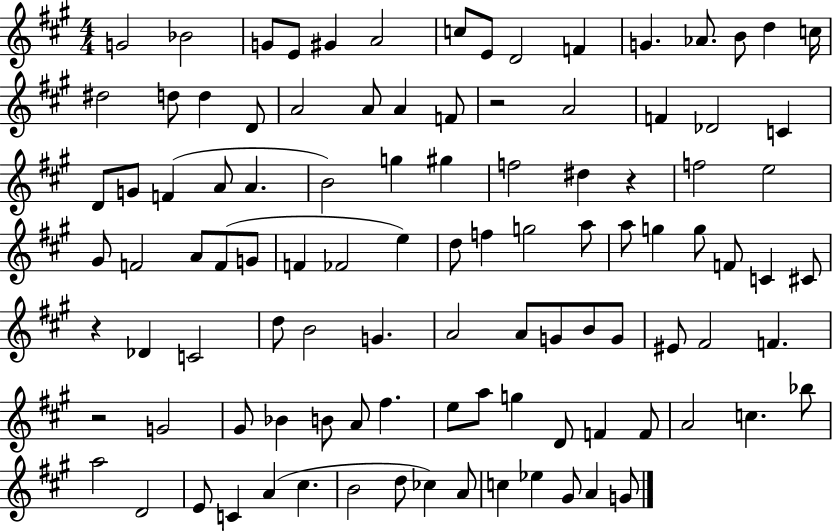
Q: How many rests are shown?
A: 4